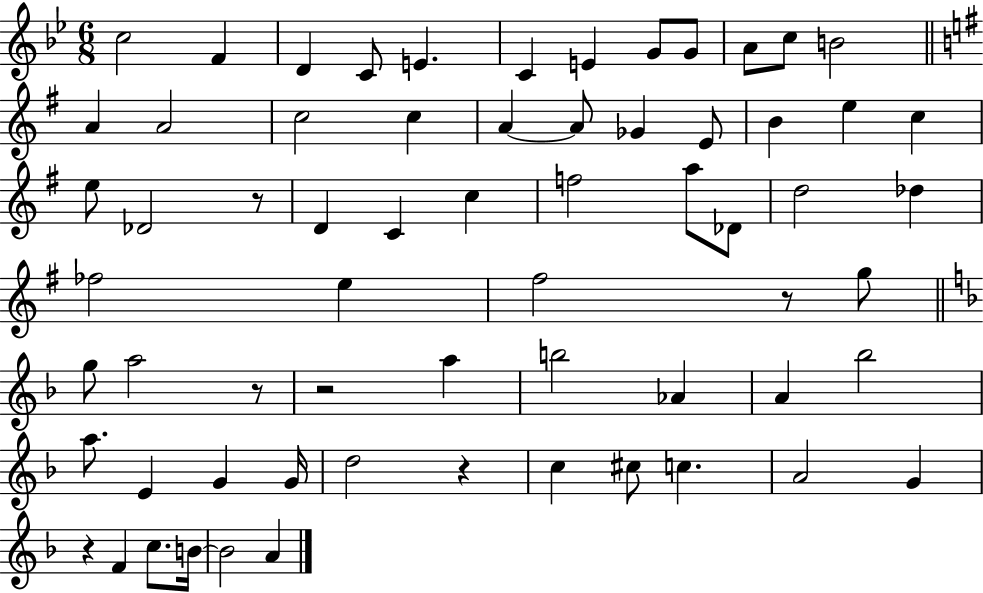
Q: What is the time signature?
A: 6/8